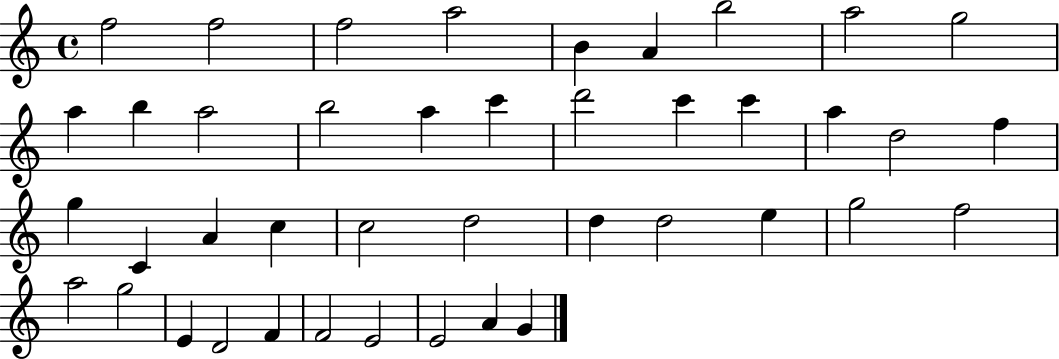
{
  \clef treble
  \time 4/4
  \defaultTimeSignature
  \key c \major
  f''2 f''2 | f''2 a''2 | b'4 a'4 b''2 | a''2 g''2 | \break a''4 b''4 a''2 | b''2 a''4 c'''4 | d'''2 c'''4 c'''4 | a''4 d''2 f''4 | \break g''4 c'4 a'4 c''4 | c''2 d''2 | d''4 d''2 e''4 | g''2 f''2 | \break a''2 g''2 | e'4 d'2 f'4 | f'2 e'2 | e'2 a'4 g'4 | \break \bar "|."
}